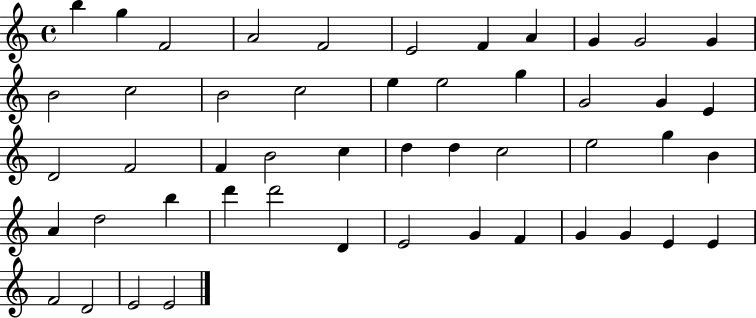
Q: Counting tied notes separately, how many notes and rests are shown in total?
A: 49